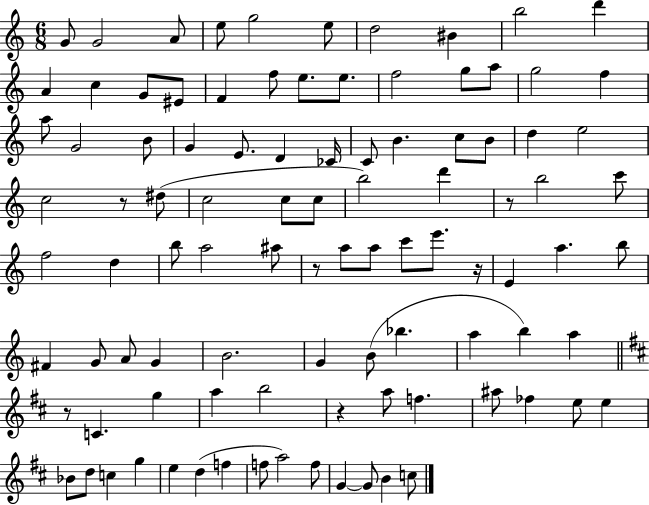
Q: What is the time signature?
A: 6/8